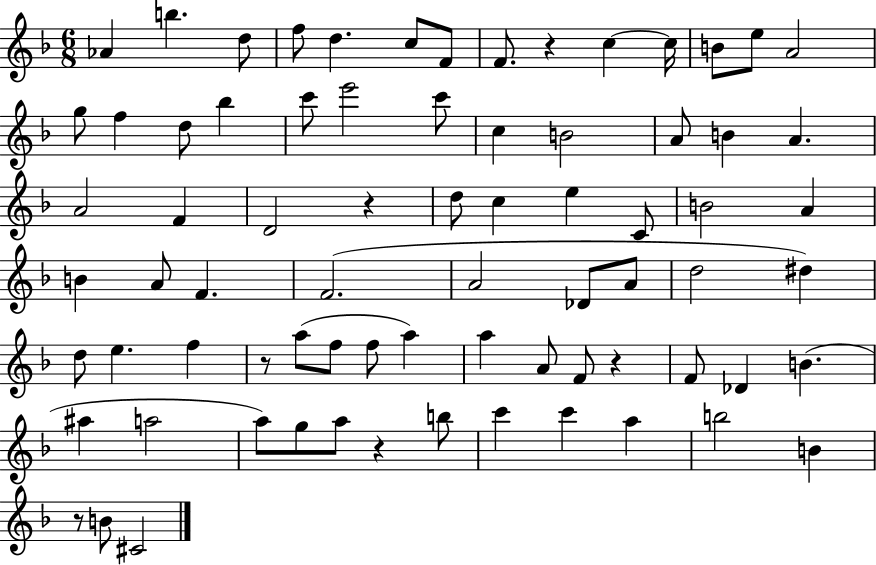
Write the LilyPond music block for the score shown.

{
  \clef treble
  \numericTimeSignature
  \time 6/8
  \key f \major
  aes'4 b''4. d''8 | f''8 d''4. c''8 f'8 | f'8. r4 c''4~ c''16 | b'8 e''8 a'2 | \break g''8 f''4 d''8 bes''4 | c'''8 e'''2 c'''8 | c''4 b'2 | a'8 b'4 a'4. | \break a'2 f'4 | d'2 r4 | d''8 c''4 e''4 c'8 | b'2 a'4 | \break b'4 a'8 f'4. | f'2.( | a'2 des'8 a'8 | d''2 dis''4) | \break d''8 e''4. f''4 | r8 a''8( f''8 f''8 a''4) | a''4 a'8 f'8 r4 | f'8 des'4 b'4.( | \break ais''4 a''2 | a''8) g''8 a''8 r4 b''8 | c'''4 c'''4 a''4 | b''2 b'4 | \break r8 b'8 cis'2 | \bar "|."
}